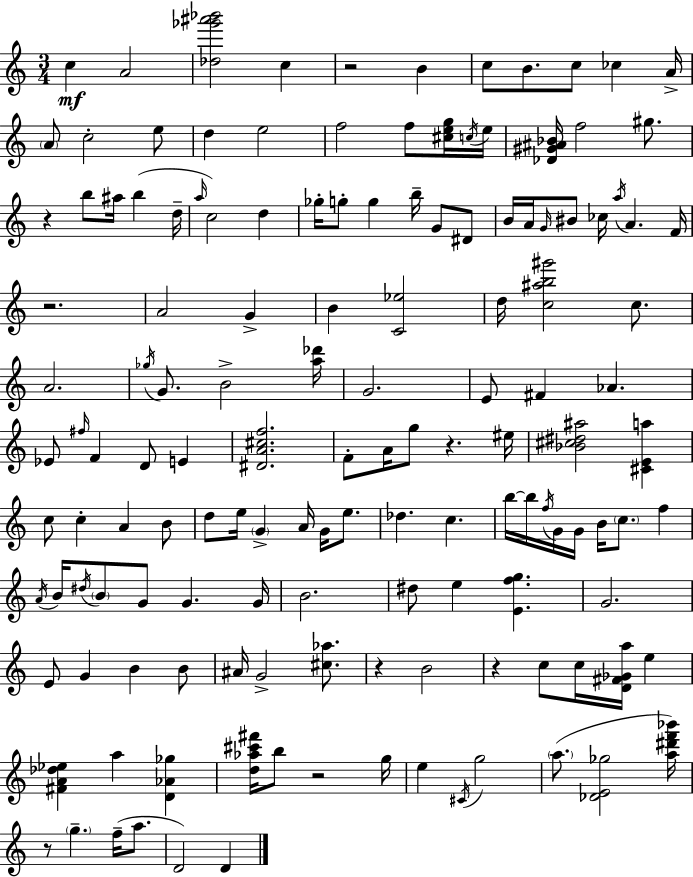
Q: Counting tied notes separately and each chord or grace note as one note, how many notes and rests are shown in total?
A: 141